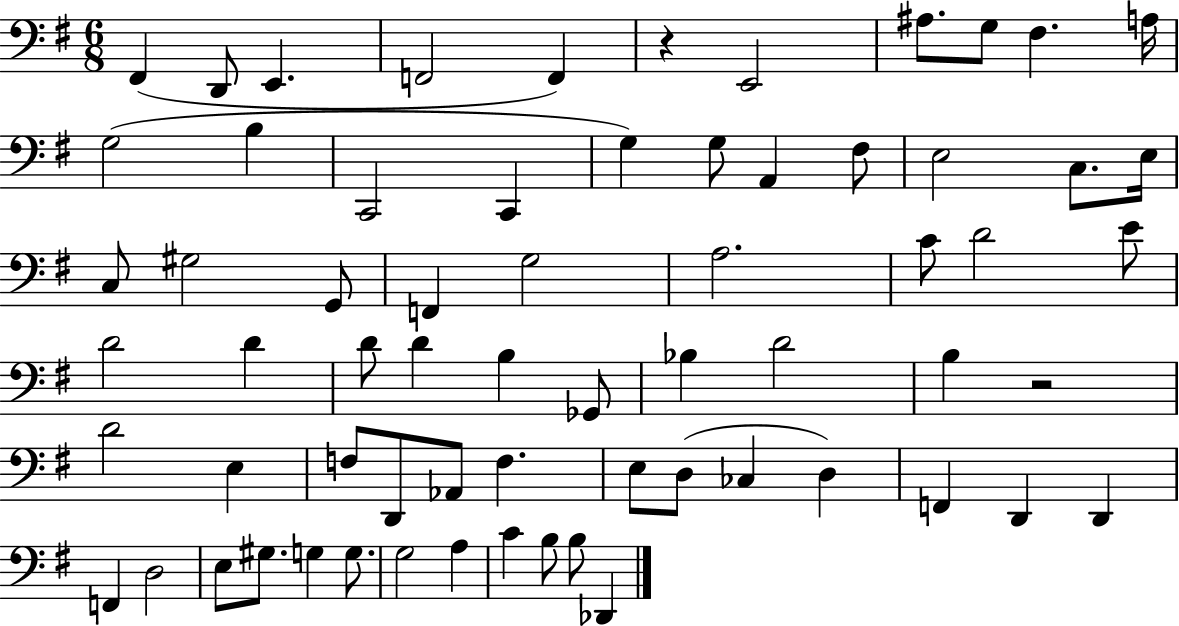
{
  \clef bass
  \numericTimeSignature
  \time 6/8
  \key g \major
  fis,4( d,8 e,4. | f,2 f,4) | r4 e,2 | ais8. g8 fis4. a16 | \break g2( b4 | c,2 c,4 | g4) g8 a,4 fis8 | e2 c8. e16 | \break c8 gis2 g,8 | f,4 g2 | a2. | c'8 d'2 e'8 | \break d'2 d'4 | d'8 d'4 b4 ges,8 | bes4 d'2 | b4 r2 | \break d'2 e4 | f8 d,8 aes,8 f4. | e8 d8( ces4 d4) | f,4 d,4 d,4 | \break f,4 d2 | e8 gis8. g4 g8. | g2 a4 | c'4 b8 b8 des,4 | \break \bar "|."
}